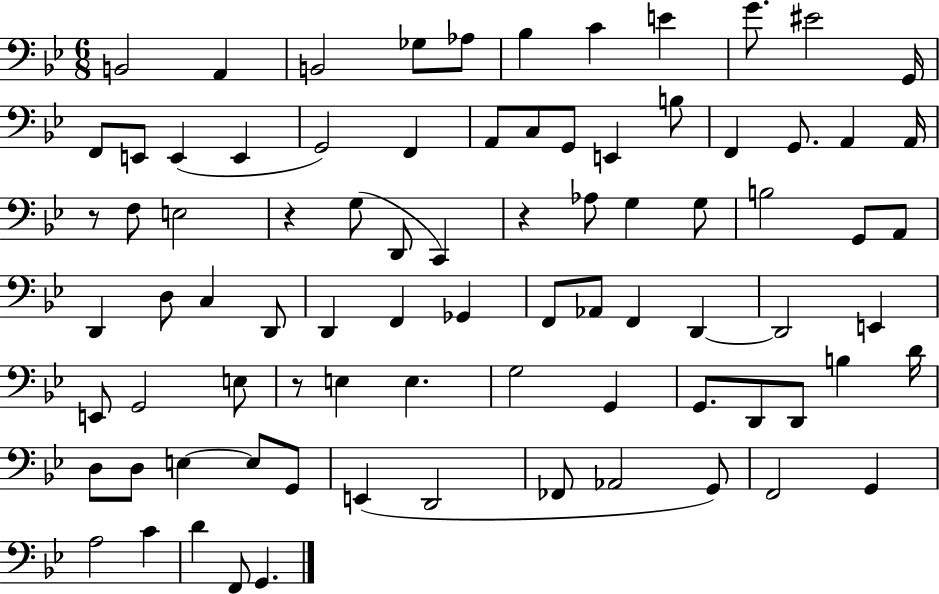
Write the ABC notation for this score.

X:1
T:
M:6/8
L:1/8
K:Bb clef=bass
=B,,4 A,,2 | =B,,4 _G, _A, | B,2 C2 =E2 | G3/2 ^E4 G,,/2 |
F,, =E,, (=E,,2 =E,,2 | G,,4) F,,2 | A,, C, G,, =E,,2 =B, | F,,2 G,,3/2 A,,2 A,,/2 |
z F, =E,4 | z2 (G, D,, C,,2) | z2 _A, G,2 G, | =B,4 G,, A,, |
D,,2 D, C,2 D,, | D,,2 F,,2 _G,,2 | F,, _A,, F,,2 D,,2- | D,,4 =E,,2 |
=E,, G,,4 =E, | z =E,2 =E,3 | G,4 G,,2 | G,,3/2 D,, D,, =B,2 D/2 |
D, D, =E,2- =E, G,, | (=E,,2 D,,4 | _F,, _A,,4 G,,) | F,,4 G,,2 |
A,4 C2 | D2 F,, G,,3 |]